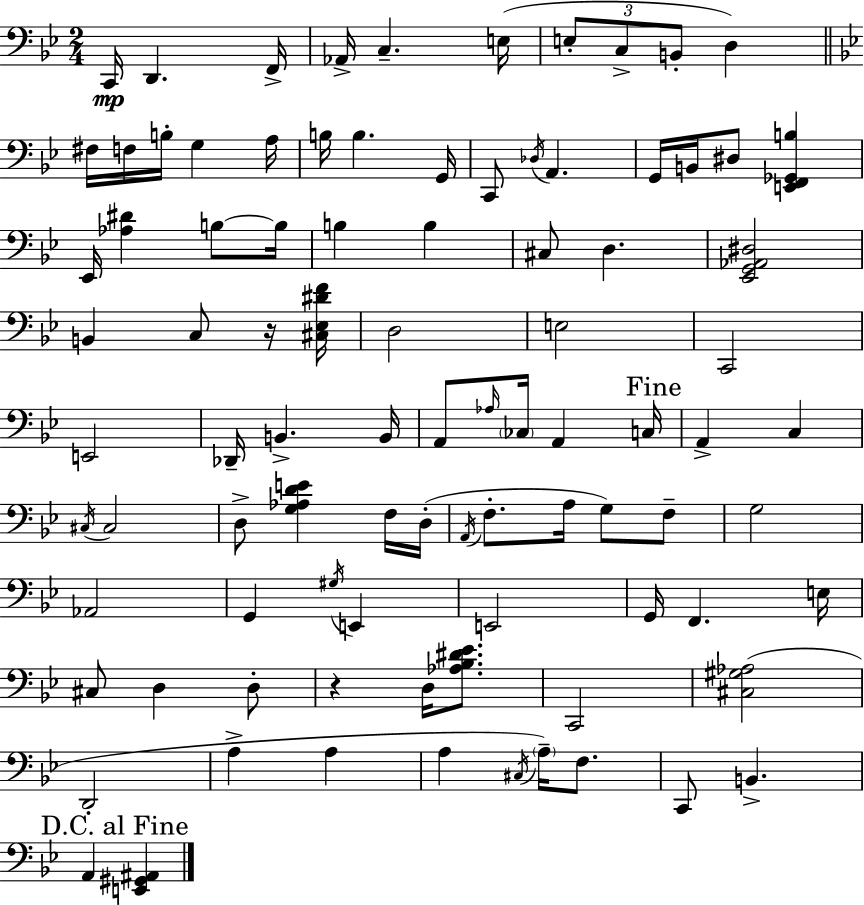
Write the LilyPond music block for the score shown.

{
  \clef bass
  \numericTimeSignature
  \time 2/4
  \key bes \major
  c,16\mp d,4. f,16-> | aes,16-> c4.-- e16( | \tuplet 3/2 { e8-. c8-> b,8-. } d4) | \bar "||" \break \key g \minor fis16 f16 b16-. g4 a16 | b16 b4. g,16 | c,8 \acciaccatura { des16 } a,4. | g,16 b,16 dis8 <e, f, ges, b>4 | \break ees,16 <aes dis'>4 b8~ b16 | b4 b4 | cis8 d4. | <ees, g, aes, dis>2 | \break b,4 c8 r16 <cis ees dis' f'>16 | d2 | e2 | c,2 | \break e,2 | des,16-- b,4.-> b,16 | a,8 \grace { aes16 } \parenthesize ces16 a,4 c16 | \once \override Score.RehearsalMark.break-visibility = #begin-of-line-invisible \once \override Score.RehearsalMark.self-alignment-X = #RIGHT \mark "Fine" a,4-> c4 | \break \acciaccatura { cis16 } cis2 | d8-> <g aes d' e'>4 f16 d16-.( | \acciaccatura { a,16 } f8.-. a16 g8) f8-- | g2 | \break aes,2 | g,4 \acciaccatura { gis16 } e,4 | e,2 | g,16 f,4. e16 | \break cis8 d4 d8-. | r4 d16 <aes bes dis' ees'>8. | c,2 | <cis gis aes>2( | \break d,2-. | a4-> a4 | a4 \acciaccatura { cis16 }) \parenthesize a16-- f8. | c,8 b,4.-> | \break a,4 <e, gis, ais,>4 | \once \override Score.RehearsalMark.break-visibility = #begin-of-line-invisible \once \override Score.RehearsalMark.self-alignment-X = #RIGHT \mark "D.C. al Fine" \bar "|."
}